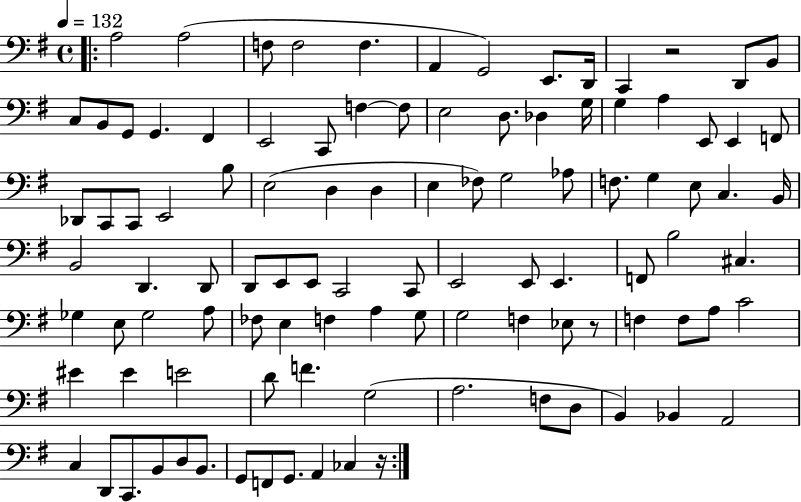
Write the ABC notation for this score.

X:1
T:
M:C
L:1/8
Q:1/4=132
K:G clef=bass
|: A,4 (A,4 | =F, =F,4 =F,3 | A,,2 G,,4) E,,3/2 D,,/2 | C,,2 z4 D,, B,, |
C, B,, G,, G,,3 F,,2 | E,,4 C,, =F,2- =F, | E,4 D,3/2 _D,2 G,/2 | G,2 A,2 E,, E,,2 =F,, |
_D,, C,, C,, E,,4 B, | (E,4 D,2 D,2 | E,2 _F,) G,4 _A, | =F,3/2 G,2 E, C,3 B,,/2 |
B,,4 D,,3 D,, | D,, E,, E,, C,,4 C,, | E,,4 E,, E,,3 | =F,, B,4 ^C,3 |
_G,2 E, _G,4 A, | _F, E,2 =F,2 A,2 G, | G,4 =F,2 _E, z | =F,2 =F, A, C4 |
^E2 ^E2 =E4 | D =F3 (G,4 | A,6 =F, D, | B,,2) _B,,2 A,,4 |
C,2 D,, C,,3/2 B,, D, B,,3/2 | G,, =F,, G,,3/2 A,,2 _C,2 z/2 :|